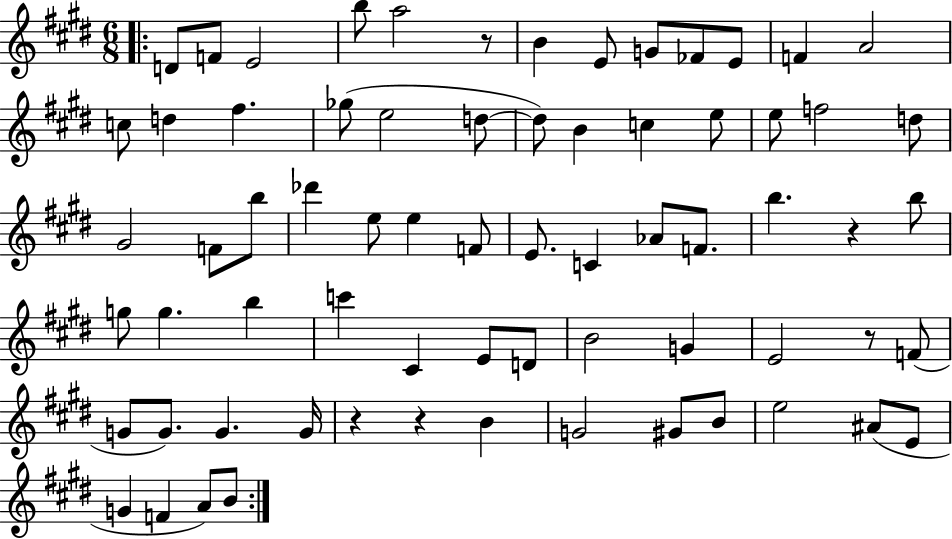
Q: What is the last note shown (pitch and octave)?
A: B4